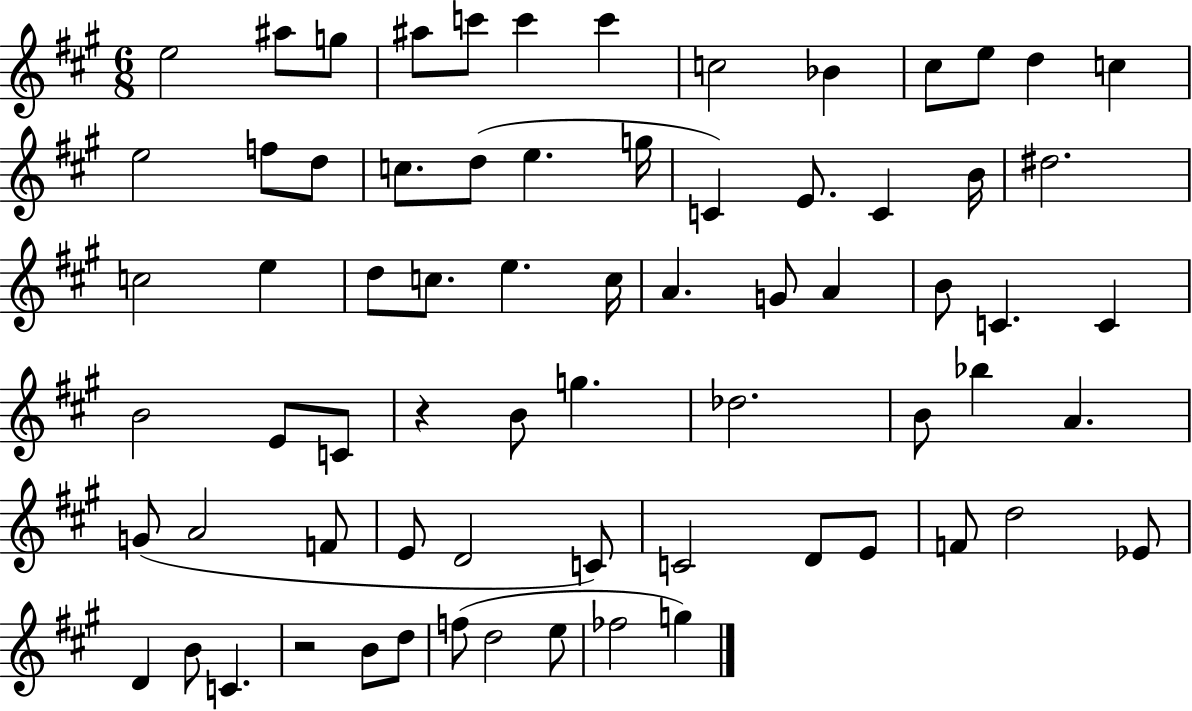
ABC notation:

X:1
T:
M:6/8
L:1/8
K:A
e4 ^a =g | ^a =c' =c'2 =c'2 | =c4 _B2 | c e d2 =c2 |
e4 =f d | =c3/2 (d e3 =g/2 | =C2) E3/2 =C2 B/2 | ^d6 |
=c4 e2 | d =c3/2 e3 =c/2 | A3 =G A2 | B =C3 =C2 |
B4 E =C | z2 B =g3 | _d6 | B _b2 A3 |
(=G A4 =F | E D4 =C) | =C4 D E | =F d4 _E |
D2 B =C3 | z4 B d | (=f d4 e | _f4 =g2) |]